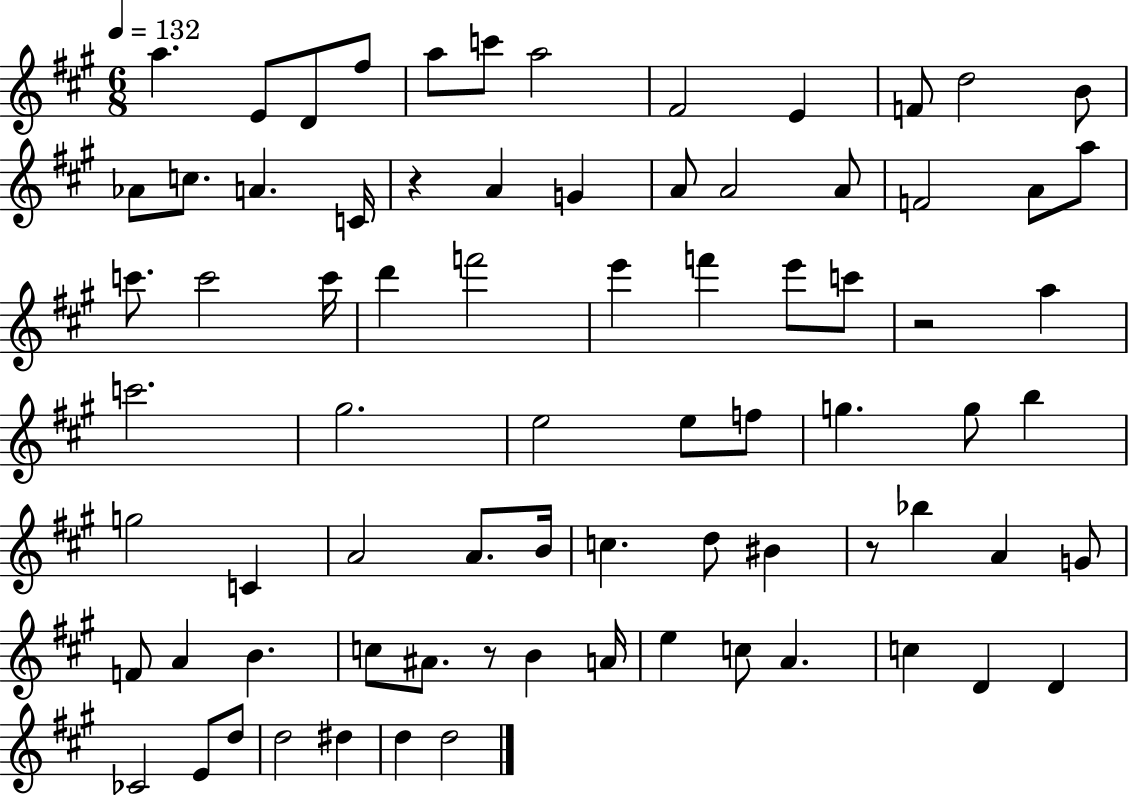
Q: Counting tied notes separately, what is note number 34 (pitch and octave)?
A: A5